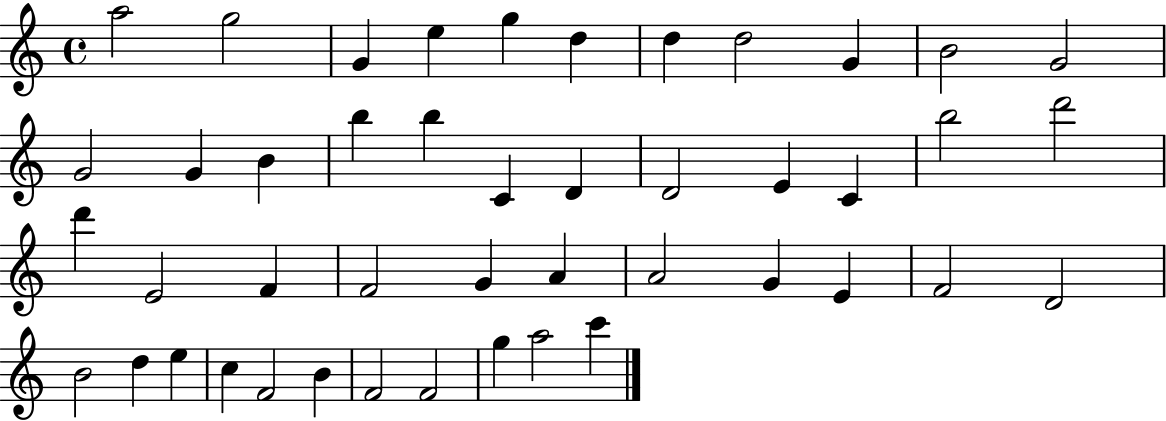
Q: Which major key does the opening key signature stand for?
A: C major